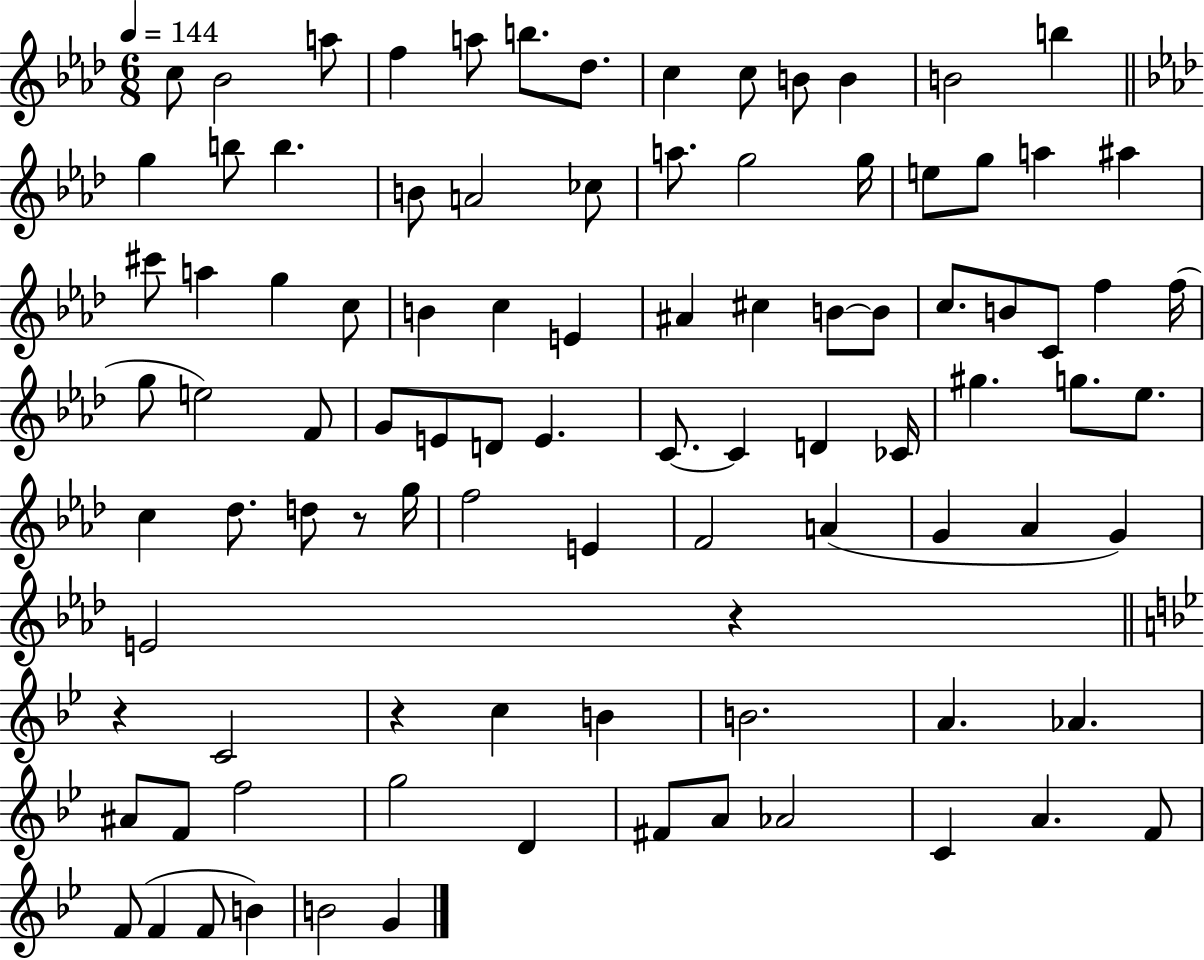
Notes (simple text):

C5/e Bb4/h A5/e F5/q A5/e B5/e. Db5/e. C5/q C5/e B4/e B4/q B4/h B5/q G5/q B5/e B5/q. B4/e A4/h Cb5/e A5/e. G5/h G5/s E5/e G5/e A5/q A#5/q C#6/e A5/q G5/q C5/e B4/q C5/q E4/q A#4/q C#5/q B4/e B4/e C5/e. B4/e C4/e F5/q F5/s G5/e E5/h F4/e G4/e E4/e D4/e E4/q. C4/e. C4/q D4/q Cb4/s G#5/q. G5/e. Eb5/e. C5/q Db5/e. D5/e R/e G5/s F5/h E4/q F4/h A4/q G4/q Ab4/q G4/q E4/h R/q R/q C4/h R/q C5/q B4/q B4/h. A4/q. Ab4/q. A#4/e F4/e F5/h G5/h D4/q F#4/e A4/e Ab4/h C4/q A4/q. F4/e F4/e F4/q F4/e B4/q B4/h G4/q